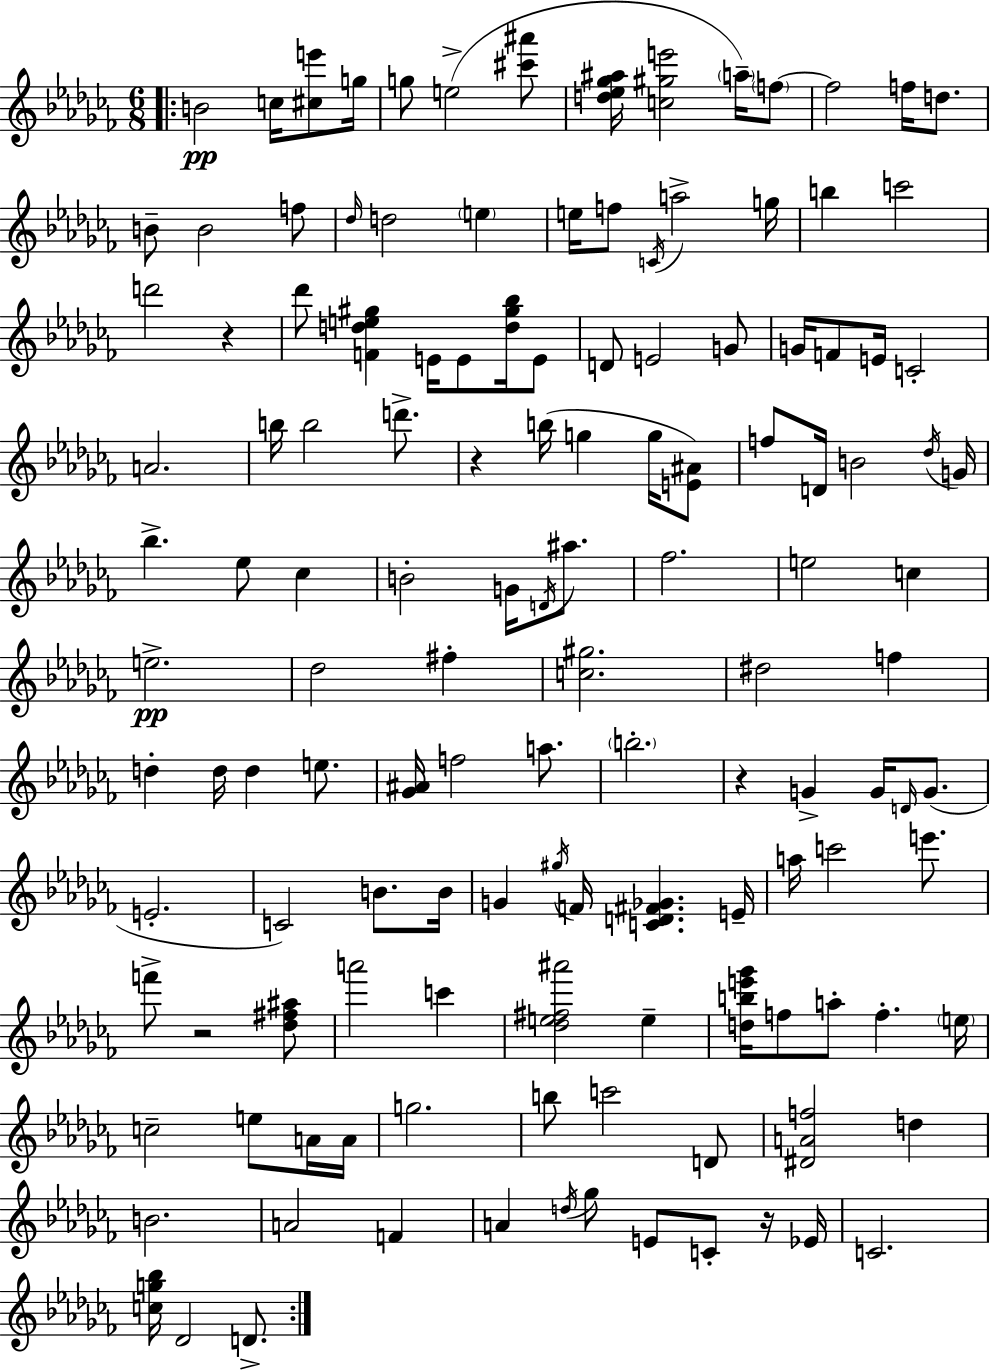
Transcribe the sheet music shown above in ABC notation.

X:1
T:
M:6/8
L:1/8
K:Abm
|: !pp!=B4 =c/2 [^c=e'] =g/2 | =g (!accent!=e4 [^c'^a'] | [=deg^a]/2 [=c^g=e']4 !tenuto!=a/2) =f- | =f4 =f/2 =d3/2 |
!tenuto!=B =B4 =f | {d/2} =d4 =e2 | =e/2 =f {/=C/2} !accent!=a4 =g/2 | =b2 =c'4 |
=d'4 z2 | d' [=F=d=e^g]2 =E/2 =E [=d^gb]/2 =E | =D =E4 =G | =G/2 =F =E/2 .=C4 |
=A6 | =b/2 =b4 !accent!=d'3/2 | z2 (=b/2 =g2 =g/2 [=E^A]) | =f =D/2 =B4 {/_d/2} =G/2 |
!accent!b3 e c2 | .=B4 =G/2 {/=D/2} ^a3/2 | f6 | =e4 =c2 |
!pp!!accent!=e6 | d4 .^f2 | [=c^g]6 | ^d4 =f2 |
.=d2 =d/2 =d2 =e3/2 | [G^A]/2 =f4 =a3/2 | .=b6 | z2 !accent!=G2 =G/2 {=D/2} (=G3/2 |
.=E6 | =C4) =B3/2 =B/2 | =G2 {/^g/2} =F/2 [=C=D^F_G]3 !tenuto!=E/2 | =a/2 =c'4 =e'3/2 |
!accent!=f' z4 [d^f^a] | =a'4 =c'2 | [d=e^f^a']4 !tenuto!=e2 | [=d=b=e'g']/2 =f .=a .=f3 =e/2 |
!tenuto!=c4 =e =A/2 =A/2 | =g6 | =b =c'4 =D | [^D=A=f]4 =d2 |
=B6 | =A4 =F2 | =A2 {/=d/2} g =E .=C z/2 _E/2 | =C6 |
[=c=gb]/2 D4 !accent!=D3/2 :|